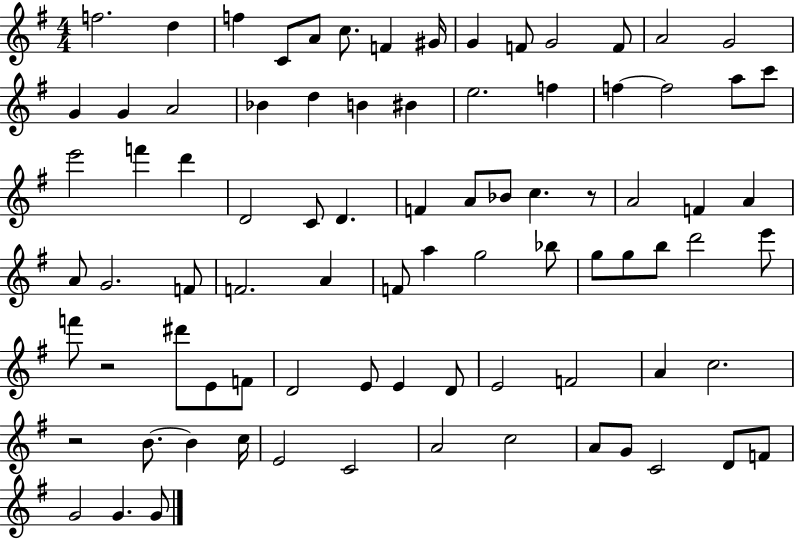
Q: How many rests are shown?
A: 3